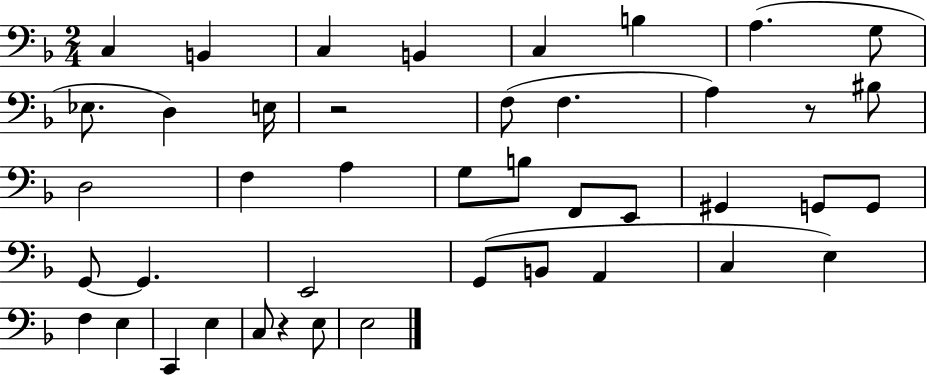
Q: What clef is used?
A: bass